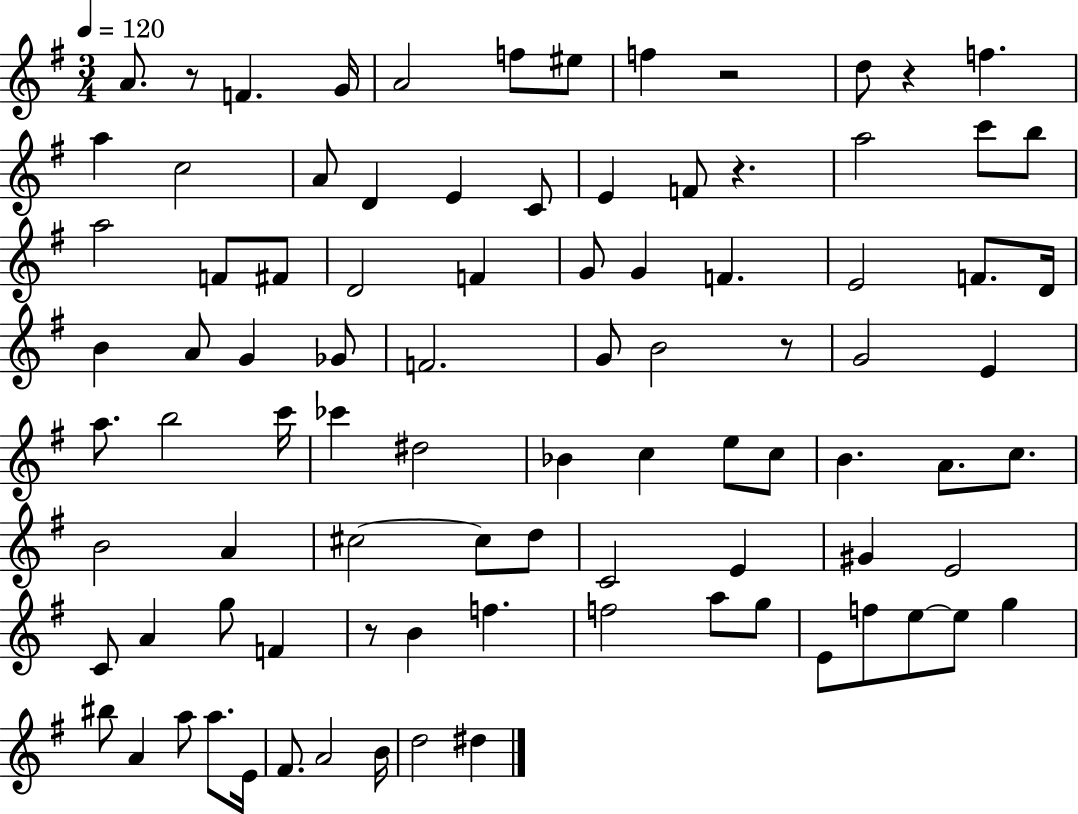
X:1
T:
M:3/4
L:1/8
Q:1/4=120
K:G
A3/2 z =F3 G/2 | A4 =f ^e | =f2 z4 | d z2 =f3 |
a2 c4 | A D2 E2 C | E2 =F z3 | a4 c' b |
a4 =F ^F | D4 =F2 | G G2 =F3 | E4 =F3/2 D/2 |
B2 A G2 _G | =F6 | G B4 z | G4 E2 |
a3/2 b4 c'/2 | _c'2 ^d4 | _B2 c2 e c | B3 A3/2 c3/2 |
B4 A2 | ^c4- ^c d | C4 E2 | ^G2 E4 |
C A2 g =F2 | z B2 =f3 | =f4 a g | E =f e- e g2 |
^b A2 a a3/2 E/2 | F3/2 A4 B/2 | d4 ^d2 |]